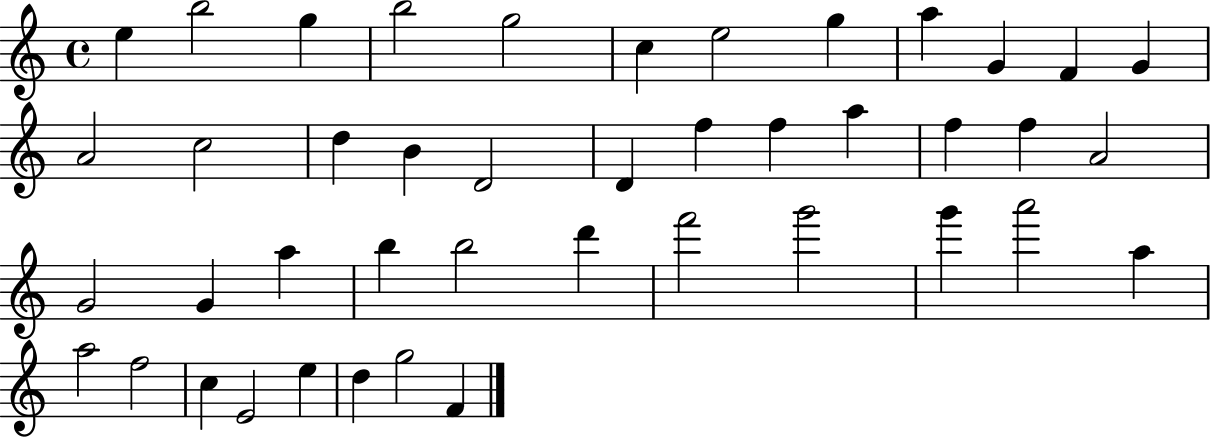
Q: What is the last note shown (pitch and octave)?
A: F4